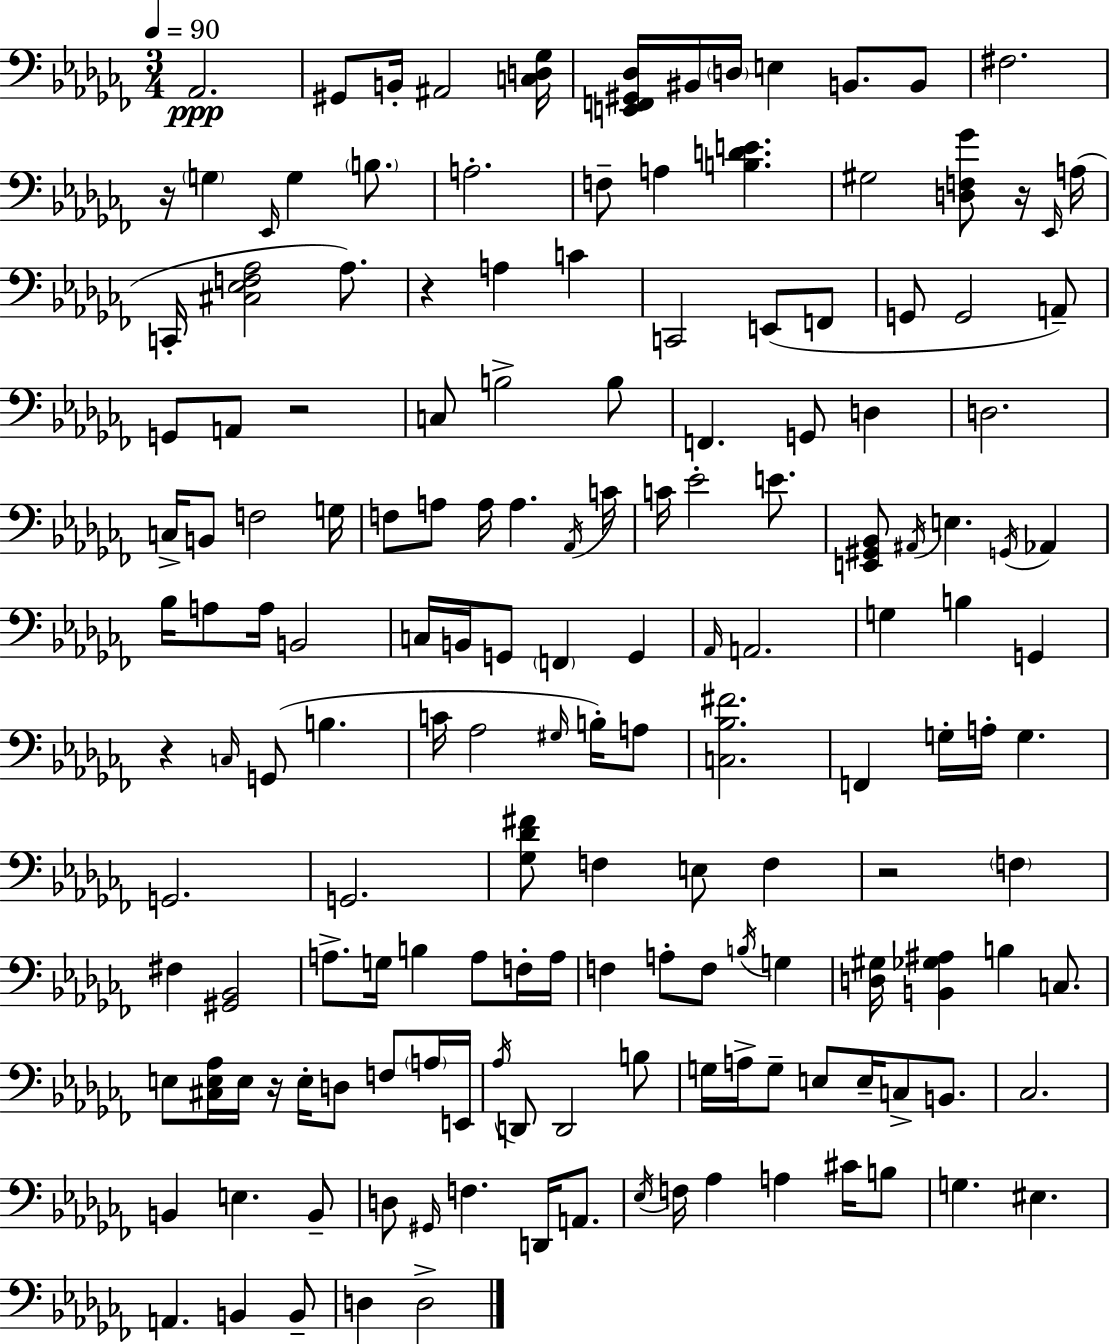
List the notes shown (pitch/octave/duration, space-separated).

Ab2/h. G#2/e B2/s A#2/h [C3,D3,Gb3]/s [E2,F2,G#2,Db3]/s B#2/s D3/s E3/q B2/e. B2/e F#3/h. R/s G3/q {Eb2/s} G3/q B3/e. A3/h. F3/e A3/q [B3,D4,E4]/q. G#3/h [D3,F3,Gb4]/e R/s {Eb2/s} A3/s C2/s [C#3,Eb3,F3,Ab3]/h Ab3/e. R/q A3/q C4/q C2/h E2/e F2/e G2/e G2/h A2/e G2/e A2/e R/h C3/e B3/h B3/e F2/q. G2/e D3/q D3/h. C3/s B2/e F3/h G3/s F3/e A3/e A3/s A3/q. {Ab2/s} C4/s C4/s Eb4/h E4/e. [E2,G#2,Bb2]/e {A#2/s} E3/q. {G2/s} Ab2/q Bb3/s A3/e A3/s B2/h C3/s B2/s G2/e F2/q G2/q {Ab2/s} A2/h. G3/q B3/q G2/q R/q {C3/s} G2/e B3/q. C4/s Ab3/h {G#3/s} B3/s A3/e [C3,Bb3,F#4]/h. F2/q G3/s A3/s G3/q. G2/h. G2/h. [Gb3,Db4,F#4]/e F3/q E3/e F3/q R/h F3/q F#3/q [G#2,Bb2]/h A3/e. G3/s B3/q A3/e F3/s A3/s F3/q A3/e F3/e {B3/s} G3/q [D3,G#3]/s [B2,Gb3,A#3]/q B3/q C3/e. E3/e [C#3,E3,Ab3]/s E3/s R/s E3/s D3/e F3/e A3/s E2/s {Ab3/s} D2/e D2/h B3/e G3/s A3/s G3/e E3/e E3/s C3/e B2/e. Cb3/h. B2/q E3/q. B2/e D3/e {G#2/s} F3/q. D2/s A2/e. {Eb3/s} F3/s Ab3/q A3/q C#4/s B3/e G3/q. E#3/q. A2/q. B2/q B2/e D3/q D3/h